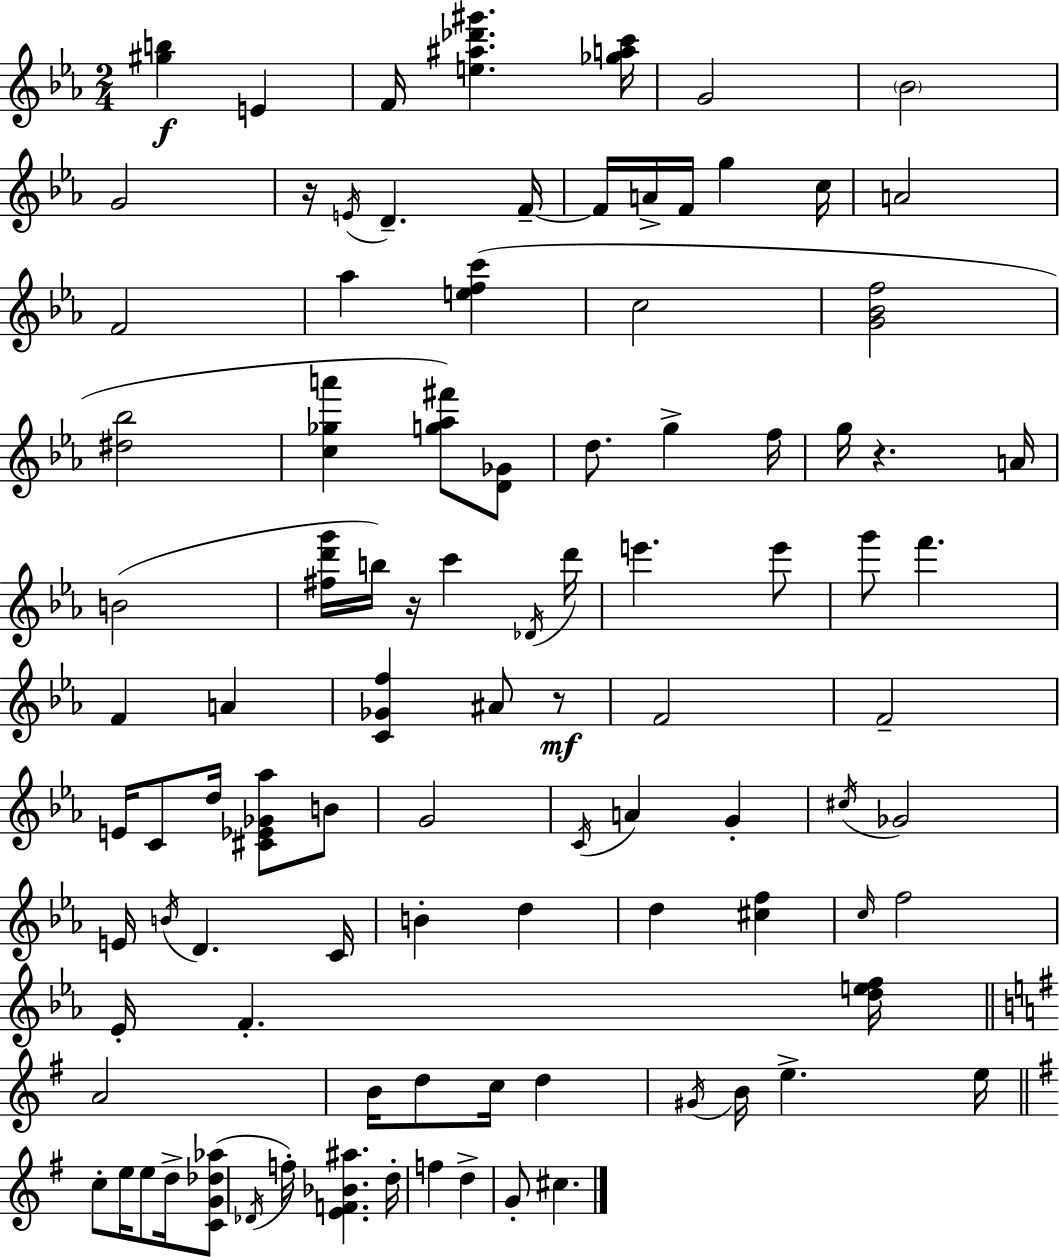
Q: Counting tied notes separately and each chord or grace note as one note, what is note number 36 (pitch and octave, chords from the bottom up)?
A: Db4